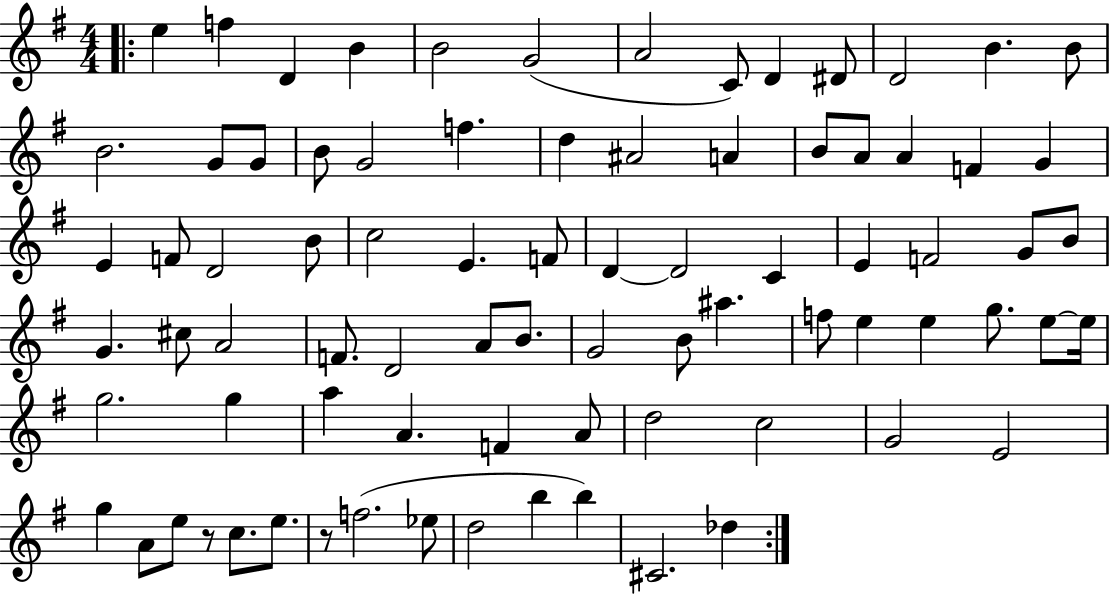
{
  \clef treble
  \numericTimeSignature
  \time 4/4
  \key g \major
  \repeat volta 2 { \bar ".|:" e''4 f''4 d'4 b'4 | b'2 g'2( | a'2 c'8) d'4 dis'8 | d'2 b'4. b'8 | \break b'2. g'8 g'8 | b'8 g'2 f''4. | d''4 ais'2 a'4 | b'8 a'8 a'4 f'4 g'4 | \break e'4 f'8 d'2 b'8 | c''2 e'4. f'8 | d'4~ d'2 c'4 | e'4 f'2 g'8 b'8 | \break g'4. cis''8 a'2 | f'8. d'2 a'8 b'8. | g'2 b'8 ais''4. | f''8 e''4 e''4 g''8. e''8~ e''16 | \break g''2. g''4 | a''4 a'4. f'4 a'8 | d''2 c''2 | g'2 e'2 | \break g''4 a'8 e''8 r8 c''8. e''8. | r8 f''2.( ees''8 | d''2 b''4 b''4) | cis'2. des''4 | \break }
}